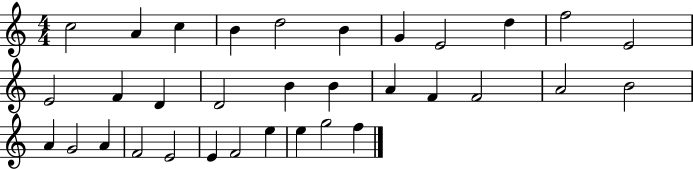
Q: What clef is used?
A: treble